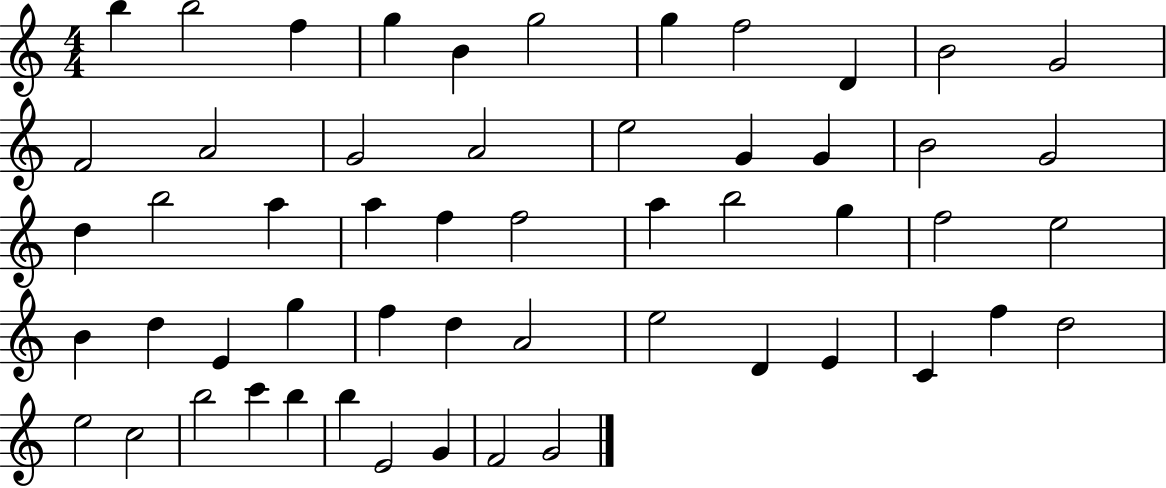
B5/q B5/h F5/q G5/q B4/q G5/h G5/q F5/h D4/q B4/h G4/h F4/h A4/h G4/h A4/h E5/h G4/q G4/q B4/h G4/h D5/q B5/h A5/q A5/q F5/q F5/h A5/q B5/h G5/q F5/h E5/h B4/q D5/q E4/q G5/q F5/q D5/q A4/h E5/h D4/q E4/q C4/q F5/q D5/h E5/h C5/h B5/h C6/q B5/q B5/q E4/h G4/q F4/h G4/h